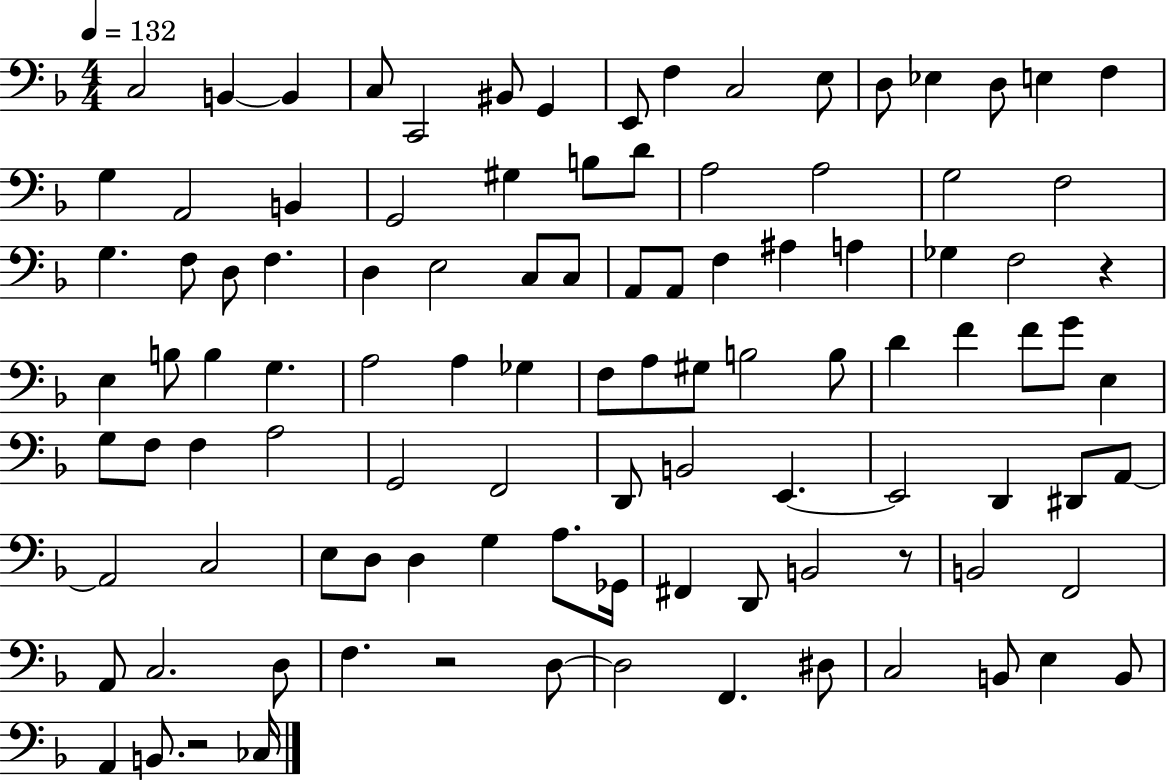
{
  \clef bass
  \numericTimeSignature
  \time 4/4
  \key f \major
  \tempo 4 = 132
  c2 b,4~ b,4 | c8 c,2 bis,8 g,4 | e,8 f4 c2 e8 | d8 ees4 d8 e4 f4 | \break g4 a,2 b,4 | g,2 gis4 b8 d'8 | a2 a2 | g2 f2 | \break g4. f8 d8 f4. | d4 e2 c8 c8 | a,8 a,8 f4 ais4 a4 | ges4 f2 r4 | \break e4 b8 b4 g4. | a2 a4 ges4 | f8 a8 gis8 b2 b8 | d'4 f'4 f'8 g'8 e4 | \break g8 f8 f4 a2 | g,2 f,2 | d,8 b,2 e,4.~ | e,2 d,4 dis,8 a,8~ | \break a,2 c2 | e8 d8 d4 g4 a8. ges,16 | fis,4 d,8 b,2 r8 | b,2 f,2 | \break a,8 c2. d8 | f4. r2 d8~ | d2 f,4. dis8 | c2 b,8 e4 b,8 | \break a,4 b,8. r2 ces16 | \bar "|."
}